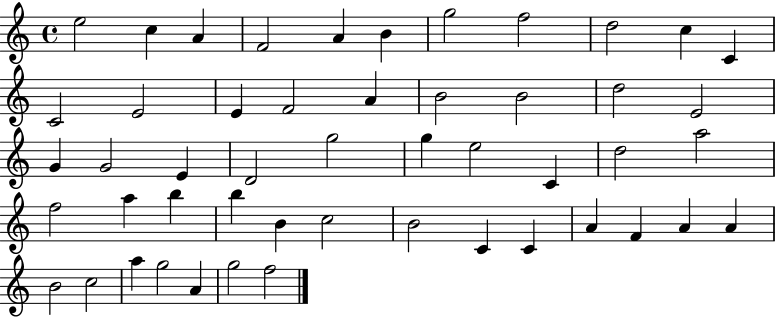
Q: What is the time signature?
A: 4/4